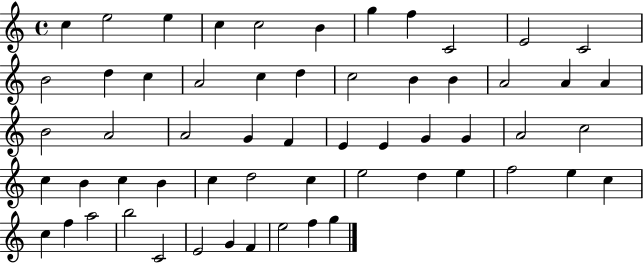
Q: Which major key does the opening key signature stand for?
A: C major